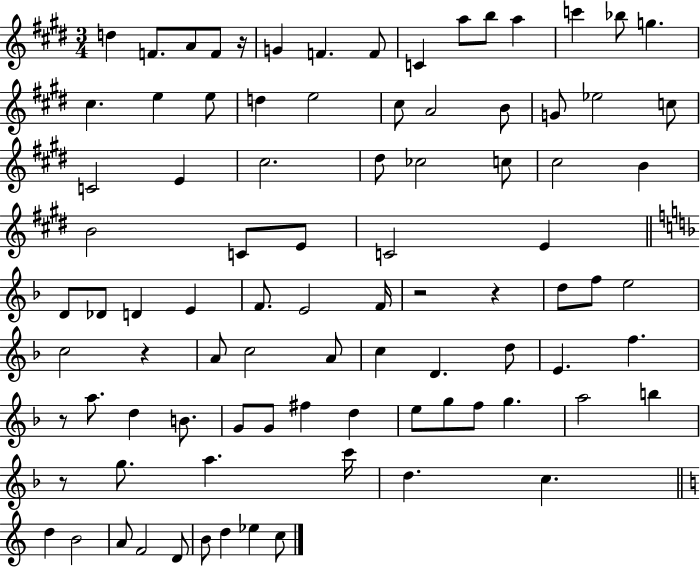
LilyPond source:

{
  \clef treble
  \numericTimeSignature
  \time 3/4
  \key e \major
  d''4 f'8. a'8 f'8 r16 | g'4 f'4. f'8 | c'4 a''8 b''8 a''4 | c'''4 bes''8 g''4. | \break cis''4. e''4 e''8 | d''4 e''2 | cis''8 a'2 b'8 | g'8 ees''2 c''8 | \break c'2 e'4 | cis''2. | dis''8 ces''2 c''8 | cis''2 b'4 | \break b'2 c'8 e'8 | c'2 e'4 | \bar "||" \break \key d \minor d'8 des'8 d'4 e'4 | f'8. e'2 f'16 | r2 r4 | d''8 f''8 e''2 | \break c''2 r4 | a'8 c''2 a'8 | c''4 d'4. d''8 | e'4. f''4. | \break r8 a''8. d''4 b'8. | g'8 g'8 fis''4 d''4 | e''8 g''8 f''8 g''4. | a''2 b''4 | \break r8 g''8. a''4. c'''16 | d''4. c''4. | \bar "||" \break \key c \major d''4 b'2 | a'8 f'2 d'8 | b'8 d''4 ees''4 c''8 | \bar "|."
}